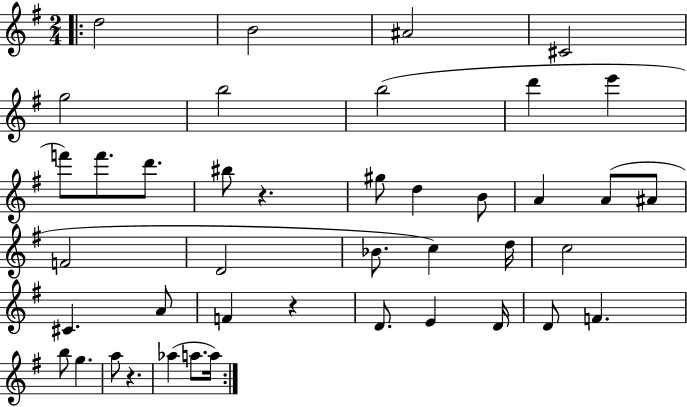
{
  \clef treble
  \numericTimeSignature
  \time 2/4
  \key g \major
  \repeat volta 2 { \bar ".|:" d''2 | b'2 | ais'2 | cis'2 | \break g''2 | b''2 | b''2( | d'''4 e'''4 | \break f'''8) f'''8. d'''8. | bis''8 r4. | gis''8 d''4 b'8 | a'4 a'8( ais'8 | \break f'2 | d'2 | bes'8. c''4) d''16 | c''2 | \break cis'4. a'8 | f'4 r4 | d'8. e'4 d'16 | d'8 f'4. | \break b''8 g''4. | a''8 r4. | aes''4( a''8. a''16) | }
}